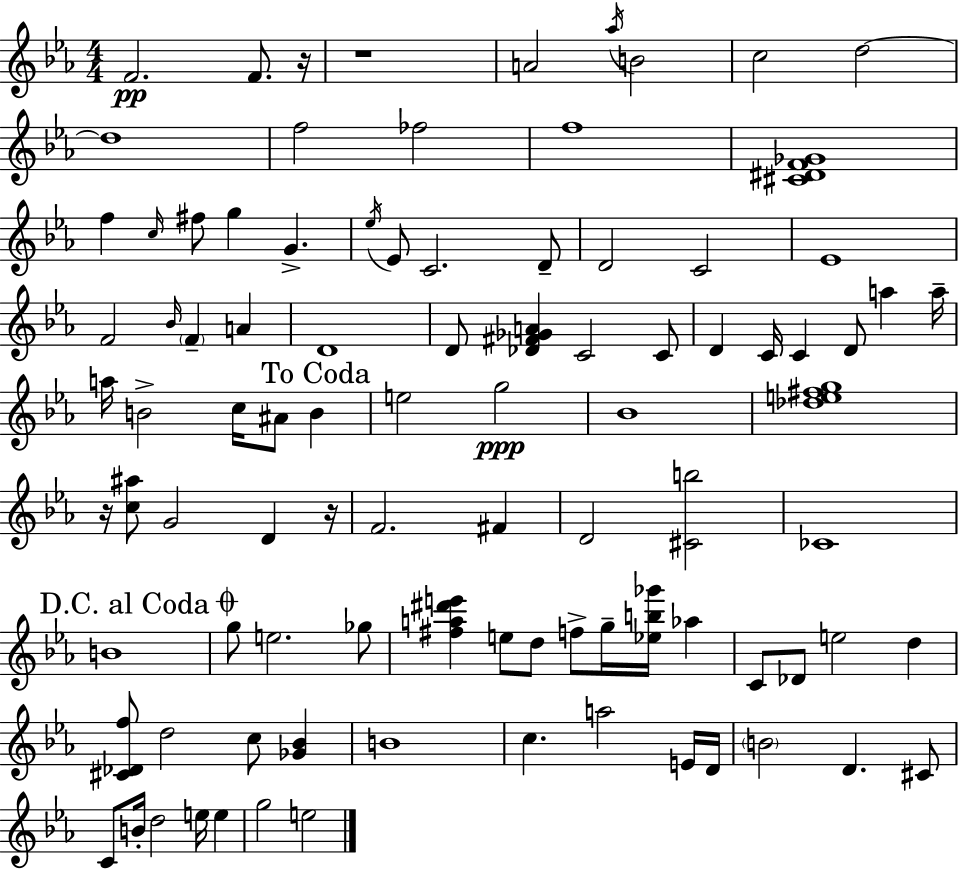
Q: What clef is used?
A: treble